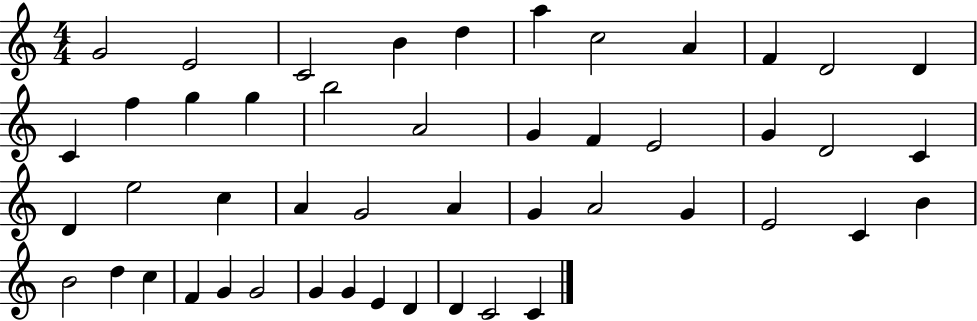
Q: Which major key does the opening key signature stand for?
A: C major